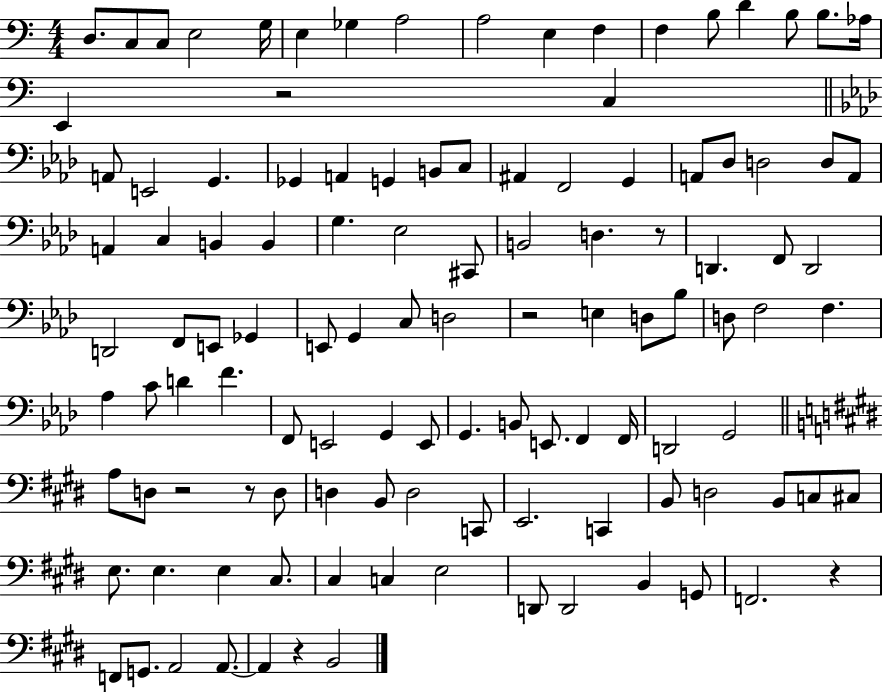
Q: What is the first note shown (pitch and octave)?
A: D3